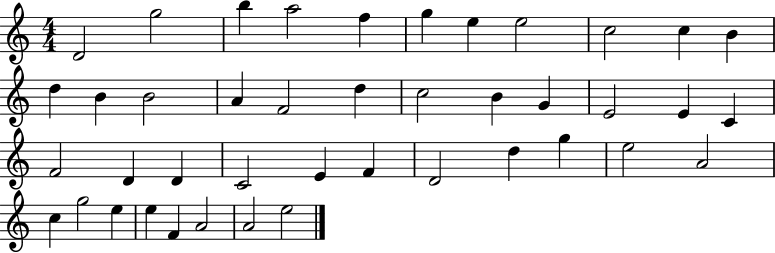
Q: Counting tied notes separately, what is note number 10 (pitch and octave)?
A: C5